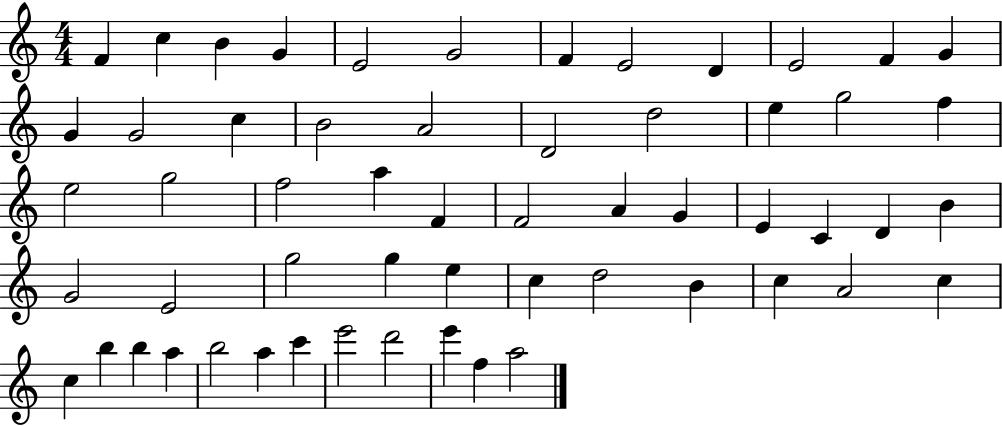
{
  \clef treble
  \numericTimeSignature
  \time 4/4
  \key c \major
  f'4 c''4 b'4 g'4 | e'2 g'2 | f'4 e'2 d'4 | e'2 f'4 g'4 | \break g'4 g'2 c''4 | b'2 a'2 | d'2 d''2 | e''4 g''2 f''4 | \break e''2 g''2 | f''2 a''4 f'4 | f'2 a'4 g'4 | e'4 c'4 d'4 b'4 | \break g'2 e'2 | g''2 g''4 e''4 | c''4 d''2 b'4 | c''4 a'2 c''4 | \break c''4 b''4 b''4 a''4 | b''2 a''4 c'''4 | e'''2 d'''2 | e'''4 f''4 a''2 | \break \bar "|."
}